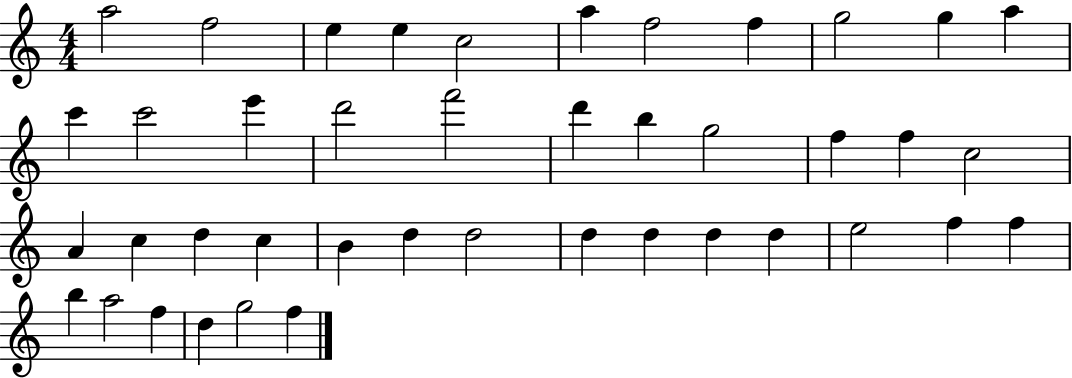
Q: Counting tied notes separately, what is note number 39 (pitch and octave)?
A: F5